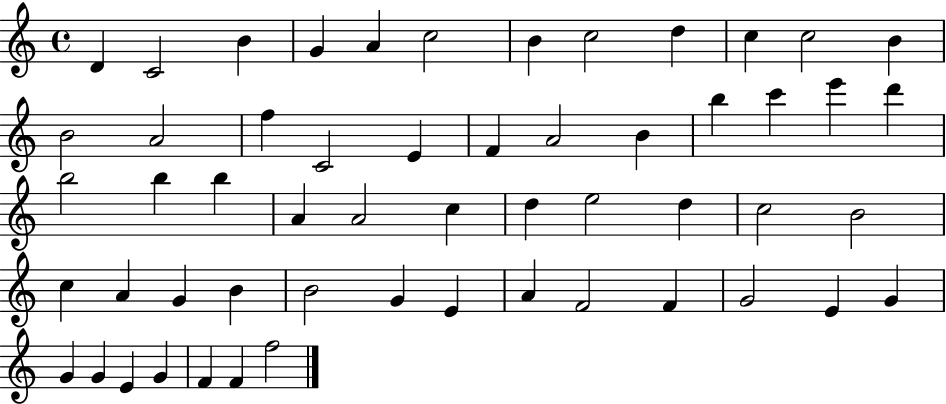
{
  \clef treble
  \time 4/4
  \defaultTimeSignature
  \key c \major
  d'4 c'2 b'4 | g'4 a'4 c''2 | b'4 c''2 d''4 | c''4 c''2 b'4 | \break b'2 a'2 | f''4 c'2 e'4 | f'4 a'2 b'4 | b''4 c'''4 e'''4 d'''4 | \break b''2 b''4 b''4 | a'4 a'2 c''4 | d''4 e''2 d''4 | c''2 b'2 | \break c''4 a'4 g'4 b'4 | b'2 g'4 e'4 | a'4 f'2 f'4 | g'2 e'4 g'4 | \break g'4 g'4 e'4 g'4 | f'4 f'4 f''2 | \bar "|."
}